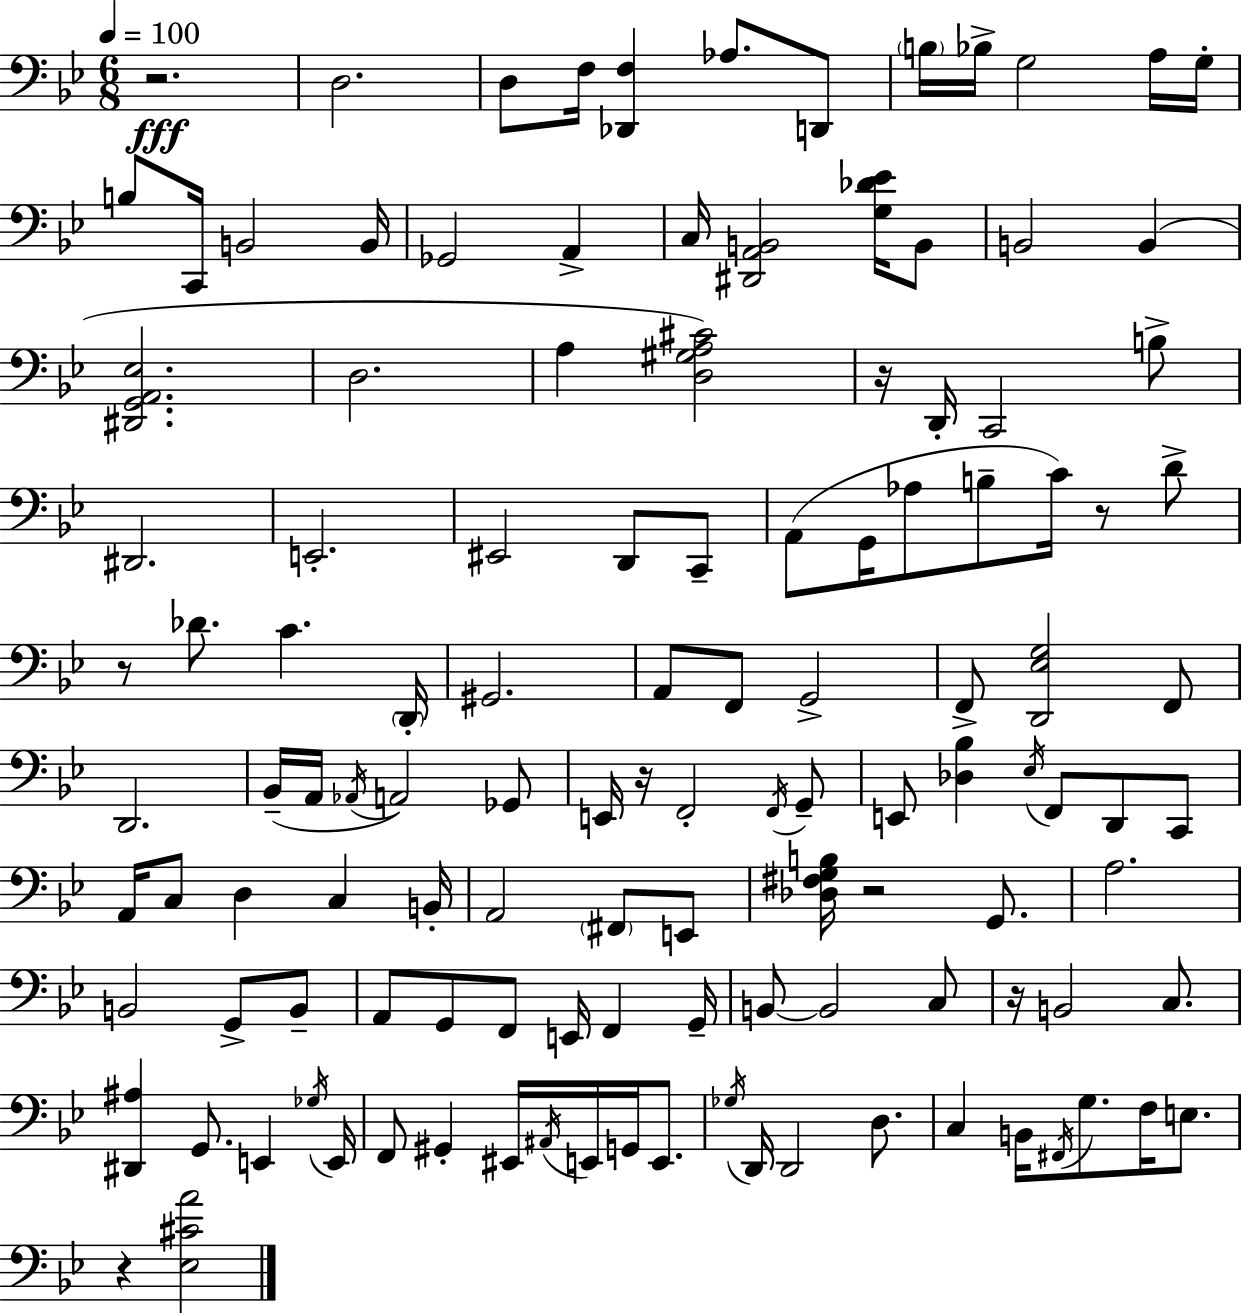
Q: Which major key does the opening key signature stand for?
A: Bb major